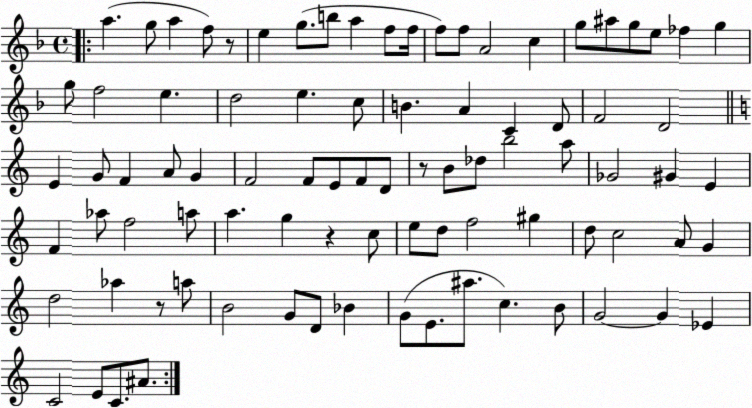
X:1
T:
M:C
L:1/8
K:F
|: (a3 g a2 f) z | e2 (g3/2 =b a2 f f/2 | f) f A4 c2 | g ^a g e _f2 g2 |
g f4 e3 | d4 e3 c | =B3 A2 C2 D | F4 D4 ||
K:C
E2 G F2 A G2 | F4 F E F D | z B _d b4 a | _G4 ^G2 E2 |
F2 _a f4 =a | a3 g2 z2 c | e d f4 ^g2 | d c4 A G2 |
d4 _a2 z =a | B4 G D _B2 | (G E3/2 ^a3/2 c3) B | G4- G2 _E2 |
C4 E C3/2 ^A3/2 :|